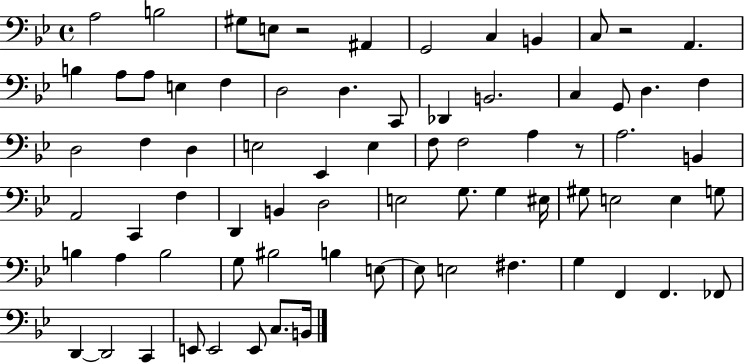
{
  \clef bass
  \time 4/4
  \defaultTimeSignature
  \key bes \major
  a2 b2 | gis8 e8 r2 ais,4 | g,2 c4 b,4 | c8 r2 a,4. | \break b4 a8 a8 e4 f4 | d2 d4. c,8 | des,4 b,2. | c4 g,8 d4. f4 | \break d2 f4 d4 | e2 ees,4 e4 | f8 f2 a4 r8 | a2. b,4 | \break a,2 c,4 f4 | d,4 b,4 d2 | e2 g8. g4 eis16 | gis8 e2 e4 g8 | \break b4 a4 b2 | g8 bis2 b4 e8~ | e8 e2 fis4. | g4 f,4 f,4. fes,8 | \break d,4~ d,2 c,4 | e,8 e,2 e,8 c8. b,16 | \bar "|."
}